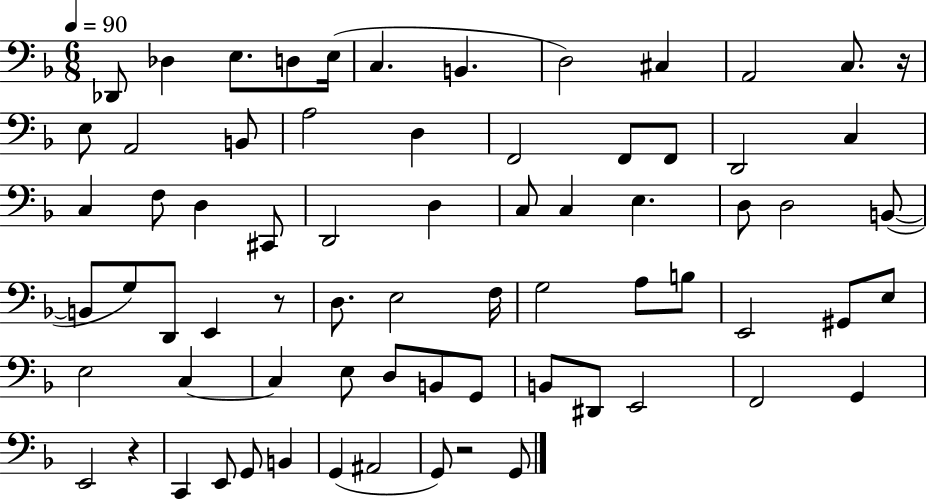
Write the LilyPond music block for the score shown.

{
  \clef bass
  \numericTimeSignature
  \time 6/8
  \key f \major
  \tempo 4 = 90
  des,8 des4 e8. d8 e16( | c4. b,4. | d2) cis4 | a,2 c8. r16 | \break e8 a,2 b,8 | a2 d4 | f,2 f,8 f,8 | d,2 c4 | \break c4 f8 d4 cis,8 | d,2 d4 | c8 c4 e4. | d8 d2 b,8~( | \break b,8 g8) d,8 e,4 r8 | d8. e2 f16 | g2 a8 b8 | e,2 gis,8 e8 | \break e2 c4~ | c4 e8 d8 b,8 g,8 | b,8 dis,8 e,2 | f,2 g,4 | \break e,2 r4 | c,4 e,8 g,8 b,4 | g,4( ais,2 | g,8) r2 g,8 | \break \bar "|."
}